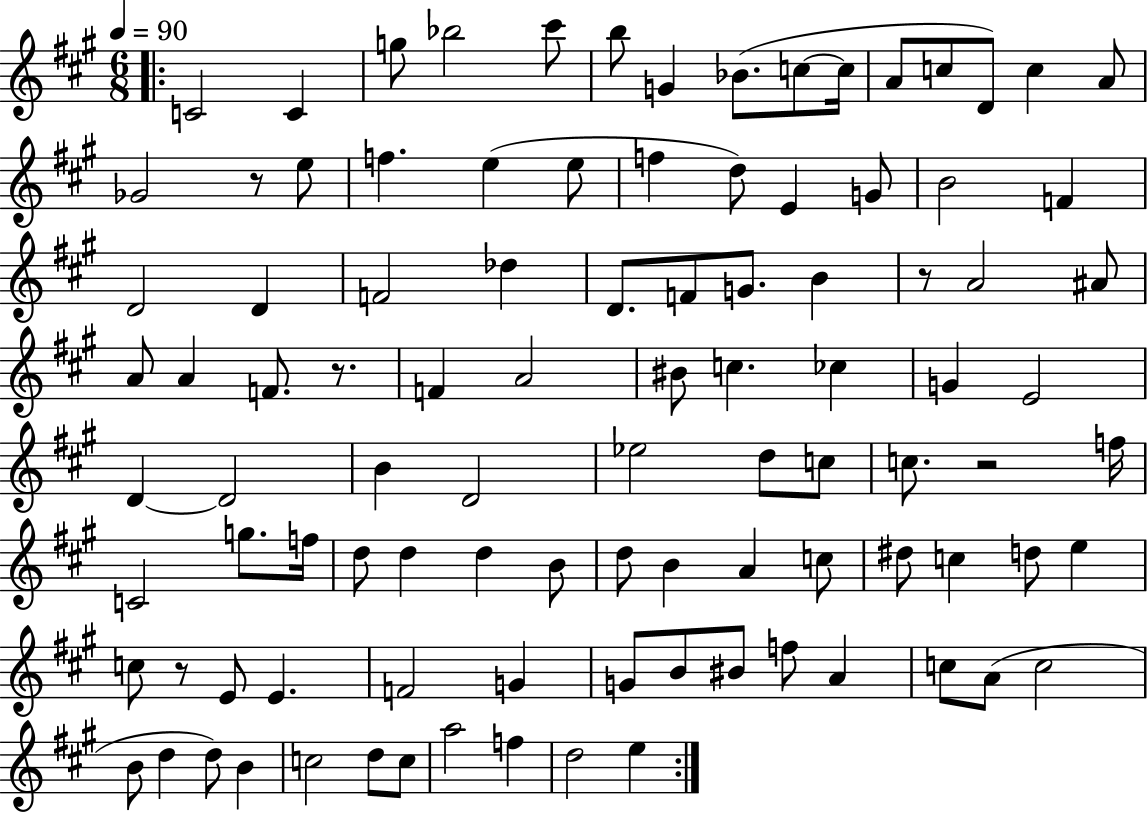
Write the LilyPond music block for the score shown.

{
  \clef treble
  \numericTimeSignature
  \time 6/8
  \key a \major
  \tempo 4 = 90
  \repeat volta 2 { \bar ".|:" c'2 c'4 | g''8 bes''2 cis'''8 | b''8 g'4 bes'8.( c''8~ c''16 | a'8 c''8 d'8) c''4 a'8 | \break ges'2 r8 e''8 | f''4. e''4( e''8 | f''4 d''8) e'4 g'8 | b'2 f'4 | \break d'2 d'4 | f'2 des''4 | d'8. f'8 g'8. b'4 | r8 a'2 ais'8 | \break a'8 a'4 f'8. r8. | f'4 a'2 | bis'8 c''4. ces''4 | g'4 e'2 | \break d'4~ d'2 | b'4 d'2 | ees''2 d''8 c''8 | c''8. r2 f''16 | \break c'2 g''8. f''16 | d''8 d''4 d''4 b'8 | d''8 b'4 a'4 c''8 | dis''8 c''4 d''8 e''4 | \break c''8 r8 e'8 e'4. | f'2 g'4 | g'8 b'8 bis'8 f''8 a'4 | c''8 a'8( c''2 | \break b'8 d''4 d''8) b'4 | c''2 d''8 c''8 | a''2 f''4 | d''2 e''4 | \break }
}